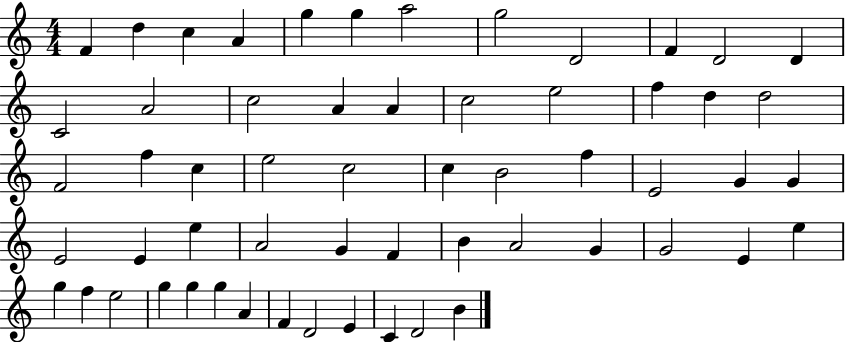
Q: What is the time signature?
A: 4/4